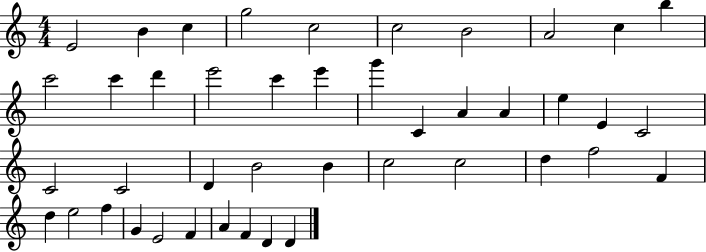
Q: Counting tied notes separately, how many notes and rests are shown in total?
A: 43